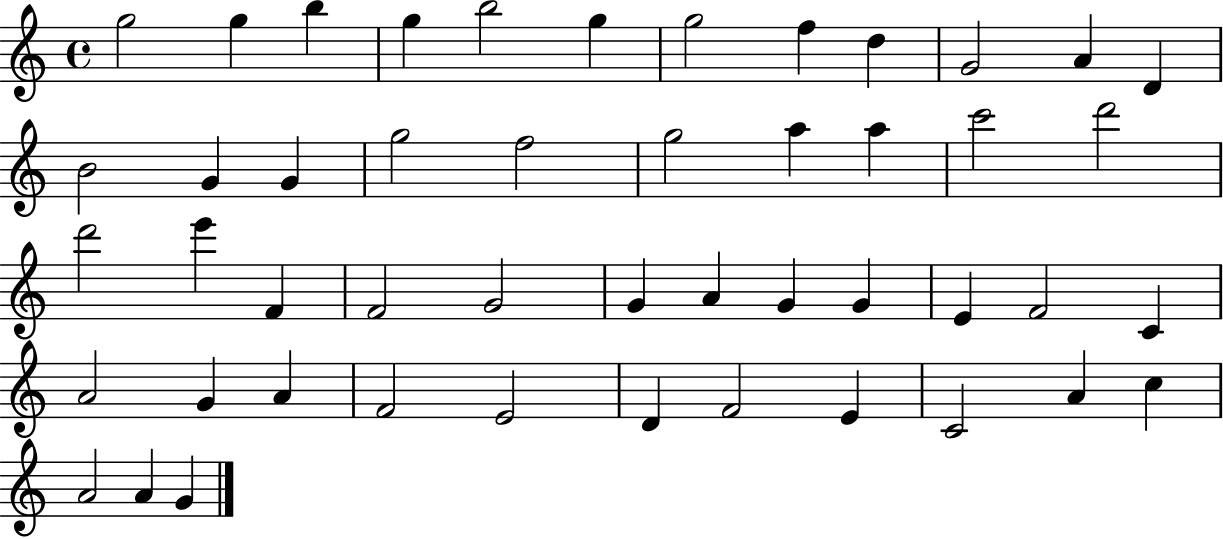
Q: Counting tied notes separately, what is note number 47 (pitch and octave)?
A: A4